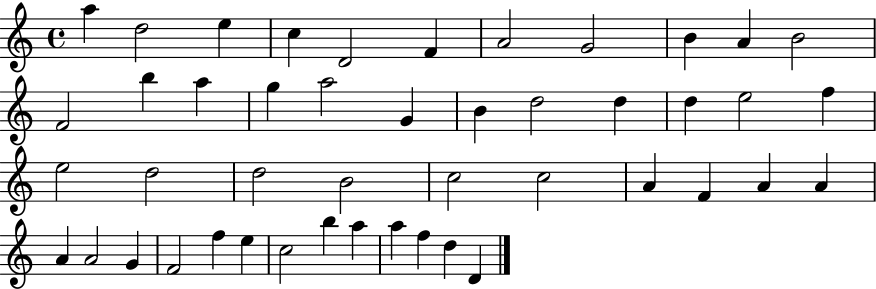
A5/q D5/h E5/q C5/q D4/h F4/q A4/h G4/h B4/q A4/q B4/h F4/h B5/q A5/q G5/q A5/h G4/q B4/q D5/h D5/q D5/q E5/h F5/q E5/h D5/h D5/h B4/h C5/h C5/h A4/q F4/q A4/q A4/q A4/q A4/h G4/q F4/h F5/q E5/q C5/h B5/q A5/q A5/q F5/q D5/q D4/q